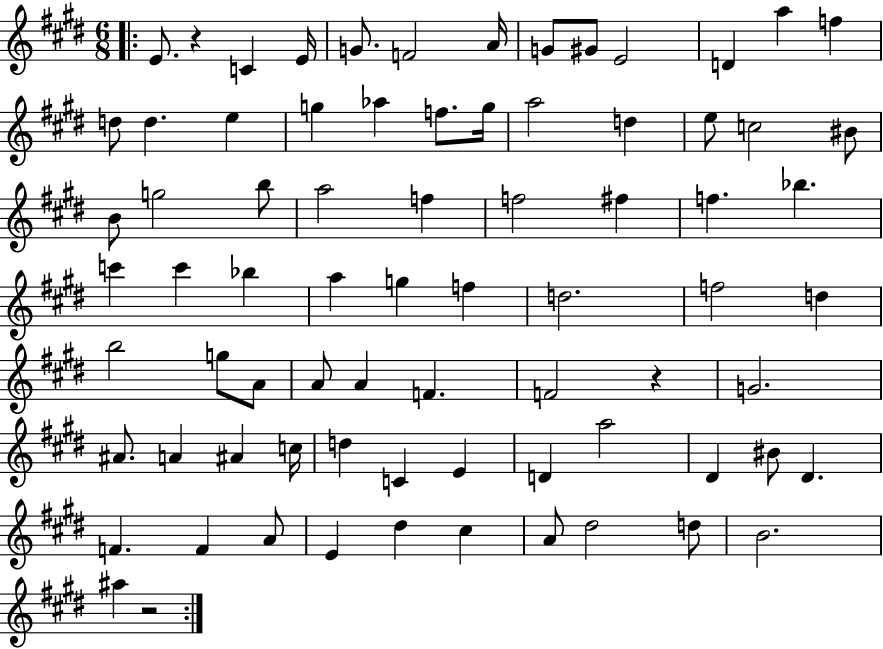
E4/e. R/q C4/q E4/s G4/e. F4/h A4/s G4/e G#4/e E4/h D4/q A5/q F5/q D5/e D5/q. E5/q G5/q Ab5/q F5/e. G5/s A5/h D5/q E5/e C5/h B#4/e B4/e G5/h B5/e A5/h F5/q F5/h F#5/q F5/q. Bb5/q. C6/q C6/q Bb5/q A5/q G5/q F5/q D5/h. F5/h D5/q B5/h G5/e A4/e A4/e A4/q F4/q. F4/h R/q G4/h. A#4/e. A4/q A#4/q C5/s D5/q C4/q E4/q D4/q A5/h D#4/q B#4/e D#4/q. F4/q. F4/q A4/e E4/q D#5/q C#5/q A4/e D#5/h D5/e B4/h. A#5/q R/h